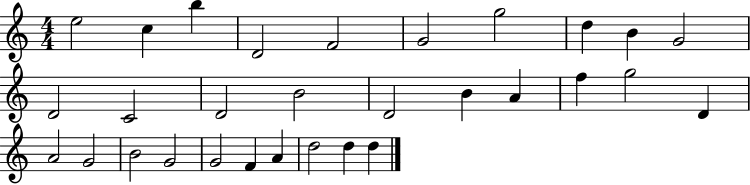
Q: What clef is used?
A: treble